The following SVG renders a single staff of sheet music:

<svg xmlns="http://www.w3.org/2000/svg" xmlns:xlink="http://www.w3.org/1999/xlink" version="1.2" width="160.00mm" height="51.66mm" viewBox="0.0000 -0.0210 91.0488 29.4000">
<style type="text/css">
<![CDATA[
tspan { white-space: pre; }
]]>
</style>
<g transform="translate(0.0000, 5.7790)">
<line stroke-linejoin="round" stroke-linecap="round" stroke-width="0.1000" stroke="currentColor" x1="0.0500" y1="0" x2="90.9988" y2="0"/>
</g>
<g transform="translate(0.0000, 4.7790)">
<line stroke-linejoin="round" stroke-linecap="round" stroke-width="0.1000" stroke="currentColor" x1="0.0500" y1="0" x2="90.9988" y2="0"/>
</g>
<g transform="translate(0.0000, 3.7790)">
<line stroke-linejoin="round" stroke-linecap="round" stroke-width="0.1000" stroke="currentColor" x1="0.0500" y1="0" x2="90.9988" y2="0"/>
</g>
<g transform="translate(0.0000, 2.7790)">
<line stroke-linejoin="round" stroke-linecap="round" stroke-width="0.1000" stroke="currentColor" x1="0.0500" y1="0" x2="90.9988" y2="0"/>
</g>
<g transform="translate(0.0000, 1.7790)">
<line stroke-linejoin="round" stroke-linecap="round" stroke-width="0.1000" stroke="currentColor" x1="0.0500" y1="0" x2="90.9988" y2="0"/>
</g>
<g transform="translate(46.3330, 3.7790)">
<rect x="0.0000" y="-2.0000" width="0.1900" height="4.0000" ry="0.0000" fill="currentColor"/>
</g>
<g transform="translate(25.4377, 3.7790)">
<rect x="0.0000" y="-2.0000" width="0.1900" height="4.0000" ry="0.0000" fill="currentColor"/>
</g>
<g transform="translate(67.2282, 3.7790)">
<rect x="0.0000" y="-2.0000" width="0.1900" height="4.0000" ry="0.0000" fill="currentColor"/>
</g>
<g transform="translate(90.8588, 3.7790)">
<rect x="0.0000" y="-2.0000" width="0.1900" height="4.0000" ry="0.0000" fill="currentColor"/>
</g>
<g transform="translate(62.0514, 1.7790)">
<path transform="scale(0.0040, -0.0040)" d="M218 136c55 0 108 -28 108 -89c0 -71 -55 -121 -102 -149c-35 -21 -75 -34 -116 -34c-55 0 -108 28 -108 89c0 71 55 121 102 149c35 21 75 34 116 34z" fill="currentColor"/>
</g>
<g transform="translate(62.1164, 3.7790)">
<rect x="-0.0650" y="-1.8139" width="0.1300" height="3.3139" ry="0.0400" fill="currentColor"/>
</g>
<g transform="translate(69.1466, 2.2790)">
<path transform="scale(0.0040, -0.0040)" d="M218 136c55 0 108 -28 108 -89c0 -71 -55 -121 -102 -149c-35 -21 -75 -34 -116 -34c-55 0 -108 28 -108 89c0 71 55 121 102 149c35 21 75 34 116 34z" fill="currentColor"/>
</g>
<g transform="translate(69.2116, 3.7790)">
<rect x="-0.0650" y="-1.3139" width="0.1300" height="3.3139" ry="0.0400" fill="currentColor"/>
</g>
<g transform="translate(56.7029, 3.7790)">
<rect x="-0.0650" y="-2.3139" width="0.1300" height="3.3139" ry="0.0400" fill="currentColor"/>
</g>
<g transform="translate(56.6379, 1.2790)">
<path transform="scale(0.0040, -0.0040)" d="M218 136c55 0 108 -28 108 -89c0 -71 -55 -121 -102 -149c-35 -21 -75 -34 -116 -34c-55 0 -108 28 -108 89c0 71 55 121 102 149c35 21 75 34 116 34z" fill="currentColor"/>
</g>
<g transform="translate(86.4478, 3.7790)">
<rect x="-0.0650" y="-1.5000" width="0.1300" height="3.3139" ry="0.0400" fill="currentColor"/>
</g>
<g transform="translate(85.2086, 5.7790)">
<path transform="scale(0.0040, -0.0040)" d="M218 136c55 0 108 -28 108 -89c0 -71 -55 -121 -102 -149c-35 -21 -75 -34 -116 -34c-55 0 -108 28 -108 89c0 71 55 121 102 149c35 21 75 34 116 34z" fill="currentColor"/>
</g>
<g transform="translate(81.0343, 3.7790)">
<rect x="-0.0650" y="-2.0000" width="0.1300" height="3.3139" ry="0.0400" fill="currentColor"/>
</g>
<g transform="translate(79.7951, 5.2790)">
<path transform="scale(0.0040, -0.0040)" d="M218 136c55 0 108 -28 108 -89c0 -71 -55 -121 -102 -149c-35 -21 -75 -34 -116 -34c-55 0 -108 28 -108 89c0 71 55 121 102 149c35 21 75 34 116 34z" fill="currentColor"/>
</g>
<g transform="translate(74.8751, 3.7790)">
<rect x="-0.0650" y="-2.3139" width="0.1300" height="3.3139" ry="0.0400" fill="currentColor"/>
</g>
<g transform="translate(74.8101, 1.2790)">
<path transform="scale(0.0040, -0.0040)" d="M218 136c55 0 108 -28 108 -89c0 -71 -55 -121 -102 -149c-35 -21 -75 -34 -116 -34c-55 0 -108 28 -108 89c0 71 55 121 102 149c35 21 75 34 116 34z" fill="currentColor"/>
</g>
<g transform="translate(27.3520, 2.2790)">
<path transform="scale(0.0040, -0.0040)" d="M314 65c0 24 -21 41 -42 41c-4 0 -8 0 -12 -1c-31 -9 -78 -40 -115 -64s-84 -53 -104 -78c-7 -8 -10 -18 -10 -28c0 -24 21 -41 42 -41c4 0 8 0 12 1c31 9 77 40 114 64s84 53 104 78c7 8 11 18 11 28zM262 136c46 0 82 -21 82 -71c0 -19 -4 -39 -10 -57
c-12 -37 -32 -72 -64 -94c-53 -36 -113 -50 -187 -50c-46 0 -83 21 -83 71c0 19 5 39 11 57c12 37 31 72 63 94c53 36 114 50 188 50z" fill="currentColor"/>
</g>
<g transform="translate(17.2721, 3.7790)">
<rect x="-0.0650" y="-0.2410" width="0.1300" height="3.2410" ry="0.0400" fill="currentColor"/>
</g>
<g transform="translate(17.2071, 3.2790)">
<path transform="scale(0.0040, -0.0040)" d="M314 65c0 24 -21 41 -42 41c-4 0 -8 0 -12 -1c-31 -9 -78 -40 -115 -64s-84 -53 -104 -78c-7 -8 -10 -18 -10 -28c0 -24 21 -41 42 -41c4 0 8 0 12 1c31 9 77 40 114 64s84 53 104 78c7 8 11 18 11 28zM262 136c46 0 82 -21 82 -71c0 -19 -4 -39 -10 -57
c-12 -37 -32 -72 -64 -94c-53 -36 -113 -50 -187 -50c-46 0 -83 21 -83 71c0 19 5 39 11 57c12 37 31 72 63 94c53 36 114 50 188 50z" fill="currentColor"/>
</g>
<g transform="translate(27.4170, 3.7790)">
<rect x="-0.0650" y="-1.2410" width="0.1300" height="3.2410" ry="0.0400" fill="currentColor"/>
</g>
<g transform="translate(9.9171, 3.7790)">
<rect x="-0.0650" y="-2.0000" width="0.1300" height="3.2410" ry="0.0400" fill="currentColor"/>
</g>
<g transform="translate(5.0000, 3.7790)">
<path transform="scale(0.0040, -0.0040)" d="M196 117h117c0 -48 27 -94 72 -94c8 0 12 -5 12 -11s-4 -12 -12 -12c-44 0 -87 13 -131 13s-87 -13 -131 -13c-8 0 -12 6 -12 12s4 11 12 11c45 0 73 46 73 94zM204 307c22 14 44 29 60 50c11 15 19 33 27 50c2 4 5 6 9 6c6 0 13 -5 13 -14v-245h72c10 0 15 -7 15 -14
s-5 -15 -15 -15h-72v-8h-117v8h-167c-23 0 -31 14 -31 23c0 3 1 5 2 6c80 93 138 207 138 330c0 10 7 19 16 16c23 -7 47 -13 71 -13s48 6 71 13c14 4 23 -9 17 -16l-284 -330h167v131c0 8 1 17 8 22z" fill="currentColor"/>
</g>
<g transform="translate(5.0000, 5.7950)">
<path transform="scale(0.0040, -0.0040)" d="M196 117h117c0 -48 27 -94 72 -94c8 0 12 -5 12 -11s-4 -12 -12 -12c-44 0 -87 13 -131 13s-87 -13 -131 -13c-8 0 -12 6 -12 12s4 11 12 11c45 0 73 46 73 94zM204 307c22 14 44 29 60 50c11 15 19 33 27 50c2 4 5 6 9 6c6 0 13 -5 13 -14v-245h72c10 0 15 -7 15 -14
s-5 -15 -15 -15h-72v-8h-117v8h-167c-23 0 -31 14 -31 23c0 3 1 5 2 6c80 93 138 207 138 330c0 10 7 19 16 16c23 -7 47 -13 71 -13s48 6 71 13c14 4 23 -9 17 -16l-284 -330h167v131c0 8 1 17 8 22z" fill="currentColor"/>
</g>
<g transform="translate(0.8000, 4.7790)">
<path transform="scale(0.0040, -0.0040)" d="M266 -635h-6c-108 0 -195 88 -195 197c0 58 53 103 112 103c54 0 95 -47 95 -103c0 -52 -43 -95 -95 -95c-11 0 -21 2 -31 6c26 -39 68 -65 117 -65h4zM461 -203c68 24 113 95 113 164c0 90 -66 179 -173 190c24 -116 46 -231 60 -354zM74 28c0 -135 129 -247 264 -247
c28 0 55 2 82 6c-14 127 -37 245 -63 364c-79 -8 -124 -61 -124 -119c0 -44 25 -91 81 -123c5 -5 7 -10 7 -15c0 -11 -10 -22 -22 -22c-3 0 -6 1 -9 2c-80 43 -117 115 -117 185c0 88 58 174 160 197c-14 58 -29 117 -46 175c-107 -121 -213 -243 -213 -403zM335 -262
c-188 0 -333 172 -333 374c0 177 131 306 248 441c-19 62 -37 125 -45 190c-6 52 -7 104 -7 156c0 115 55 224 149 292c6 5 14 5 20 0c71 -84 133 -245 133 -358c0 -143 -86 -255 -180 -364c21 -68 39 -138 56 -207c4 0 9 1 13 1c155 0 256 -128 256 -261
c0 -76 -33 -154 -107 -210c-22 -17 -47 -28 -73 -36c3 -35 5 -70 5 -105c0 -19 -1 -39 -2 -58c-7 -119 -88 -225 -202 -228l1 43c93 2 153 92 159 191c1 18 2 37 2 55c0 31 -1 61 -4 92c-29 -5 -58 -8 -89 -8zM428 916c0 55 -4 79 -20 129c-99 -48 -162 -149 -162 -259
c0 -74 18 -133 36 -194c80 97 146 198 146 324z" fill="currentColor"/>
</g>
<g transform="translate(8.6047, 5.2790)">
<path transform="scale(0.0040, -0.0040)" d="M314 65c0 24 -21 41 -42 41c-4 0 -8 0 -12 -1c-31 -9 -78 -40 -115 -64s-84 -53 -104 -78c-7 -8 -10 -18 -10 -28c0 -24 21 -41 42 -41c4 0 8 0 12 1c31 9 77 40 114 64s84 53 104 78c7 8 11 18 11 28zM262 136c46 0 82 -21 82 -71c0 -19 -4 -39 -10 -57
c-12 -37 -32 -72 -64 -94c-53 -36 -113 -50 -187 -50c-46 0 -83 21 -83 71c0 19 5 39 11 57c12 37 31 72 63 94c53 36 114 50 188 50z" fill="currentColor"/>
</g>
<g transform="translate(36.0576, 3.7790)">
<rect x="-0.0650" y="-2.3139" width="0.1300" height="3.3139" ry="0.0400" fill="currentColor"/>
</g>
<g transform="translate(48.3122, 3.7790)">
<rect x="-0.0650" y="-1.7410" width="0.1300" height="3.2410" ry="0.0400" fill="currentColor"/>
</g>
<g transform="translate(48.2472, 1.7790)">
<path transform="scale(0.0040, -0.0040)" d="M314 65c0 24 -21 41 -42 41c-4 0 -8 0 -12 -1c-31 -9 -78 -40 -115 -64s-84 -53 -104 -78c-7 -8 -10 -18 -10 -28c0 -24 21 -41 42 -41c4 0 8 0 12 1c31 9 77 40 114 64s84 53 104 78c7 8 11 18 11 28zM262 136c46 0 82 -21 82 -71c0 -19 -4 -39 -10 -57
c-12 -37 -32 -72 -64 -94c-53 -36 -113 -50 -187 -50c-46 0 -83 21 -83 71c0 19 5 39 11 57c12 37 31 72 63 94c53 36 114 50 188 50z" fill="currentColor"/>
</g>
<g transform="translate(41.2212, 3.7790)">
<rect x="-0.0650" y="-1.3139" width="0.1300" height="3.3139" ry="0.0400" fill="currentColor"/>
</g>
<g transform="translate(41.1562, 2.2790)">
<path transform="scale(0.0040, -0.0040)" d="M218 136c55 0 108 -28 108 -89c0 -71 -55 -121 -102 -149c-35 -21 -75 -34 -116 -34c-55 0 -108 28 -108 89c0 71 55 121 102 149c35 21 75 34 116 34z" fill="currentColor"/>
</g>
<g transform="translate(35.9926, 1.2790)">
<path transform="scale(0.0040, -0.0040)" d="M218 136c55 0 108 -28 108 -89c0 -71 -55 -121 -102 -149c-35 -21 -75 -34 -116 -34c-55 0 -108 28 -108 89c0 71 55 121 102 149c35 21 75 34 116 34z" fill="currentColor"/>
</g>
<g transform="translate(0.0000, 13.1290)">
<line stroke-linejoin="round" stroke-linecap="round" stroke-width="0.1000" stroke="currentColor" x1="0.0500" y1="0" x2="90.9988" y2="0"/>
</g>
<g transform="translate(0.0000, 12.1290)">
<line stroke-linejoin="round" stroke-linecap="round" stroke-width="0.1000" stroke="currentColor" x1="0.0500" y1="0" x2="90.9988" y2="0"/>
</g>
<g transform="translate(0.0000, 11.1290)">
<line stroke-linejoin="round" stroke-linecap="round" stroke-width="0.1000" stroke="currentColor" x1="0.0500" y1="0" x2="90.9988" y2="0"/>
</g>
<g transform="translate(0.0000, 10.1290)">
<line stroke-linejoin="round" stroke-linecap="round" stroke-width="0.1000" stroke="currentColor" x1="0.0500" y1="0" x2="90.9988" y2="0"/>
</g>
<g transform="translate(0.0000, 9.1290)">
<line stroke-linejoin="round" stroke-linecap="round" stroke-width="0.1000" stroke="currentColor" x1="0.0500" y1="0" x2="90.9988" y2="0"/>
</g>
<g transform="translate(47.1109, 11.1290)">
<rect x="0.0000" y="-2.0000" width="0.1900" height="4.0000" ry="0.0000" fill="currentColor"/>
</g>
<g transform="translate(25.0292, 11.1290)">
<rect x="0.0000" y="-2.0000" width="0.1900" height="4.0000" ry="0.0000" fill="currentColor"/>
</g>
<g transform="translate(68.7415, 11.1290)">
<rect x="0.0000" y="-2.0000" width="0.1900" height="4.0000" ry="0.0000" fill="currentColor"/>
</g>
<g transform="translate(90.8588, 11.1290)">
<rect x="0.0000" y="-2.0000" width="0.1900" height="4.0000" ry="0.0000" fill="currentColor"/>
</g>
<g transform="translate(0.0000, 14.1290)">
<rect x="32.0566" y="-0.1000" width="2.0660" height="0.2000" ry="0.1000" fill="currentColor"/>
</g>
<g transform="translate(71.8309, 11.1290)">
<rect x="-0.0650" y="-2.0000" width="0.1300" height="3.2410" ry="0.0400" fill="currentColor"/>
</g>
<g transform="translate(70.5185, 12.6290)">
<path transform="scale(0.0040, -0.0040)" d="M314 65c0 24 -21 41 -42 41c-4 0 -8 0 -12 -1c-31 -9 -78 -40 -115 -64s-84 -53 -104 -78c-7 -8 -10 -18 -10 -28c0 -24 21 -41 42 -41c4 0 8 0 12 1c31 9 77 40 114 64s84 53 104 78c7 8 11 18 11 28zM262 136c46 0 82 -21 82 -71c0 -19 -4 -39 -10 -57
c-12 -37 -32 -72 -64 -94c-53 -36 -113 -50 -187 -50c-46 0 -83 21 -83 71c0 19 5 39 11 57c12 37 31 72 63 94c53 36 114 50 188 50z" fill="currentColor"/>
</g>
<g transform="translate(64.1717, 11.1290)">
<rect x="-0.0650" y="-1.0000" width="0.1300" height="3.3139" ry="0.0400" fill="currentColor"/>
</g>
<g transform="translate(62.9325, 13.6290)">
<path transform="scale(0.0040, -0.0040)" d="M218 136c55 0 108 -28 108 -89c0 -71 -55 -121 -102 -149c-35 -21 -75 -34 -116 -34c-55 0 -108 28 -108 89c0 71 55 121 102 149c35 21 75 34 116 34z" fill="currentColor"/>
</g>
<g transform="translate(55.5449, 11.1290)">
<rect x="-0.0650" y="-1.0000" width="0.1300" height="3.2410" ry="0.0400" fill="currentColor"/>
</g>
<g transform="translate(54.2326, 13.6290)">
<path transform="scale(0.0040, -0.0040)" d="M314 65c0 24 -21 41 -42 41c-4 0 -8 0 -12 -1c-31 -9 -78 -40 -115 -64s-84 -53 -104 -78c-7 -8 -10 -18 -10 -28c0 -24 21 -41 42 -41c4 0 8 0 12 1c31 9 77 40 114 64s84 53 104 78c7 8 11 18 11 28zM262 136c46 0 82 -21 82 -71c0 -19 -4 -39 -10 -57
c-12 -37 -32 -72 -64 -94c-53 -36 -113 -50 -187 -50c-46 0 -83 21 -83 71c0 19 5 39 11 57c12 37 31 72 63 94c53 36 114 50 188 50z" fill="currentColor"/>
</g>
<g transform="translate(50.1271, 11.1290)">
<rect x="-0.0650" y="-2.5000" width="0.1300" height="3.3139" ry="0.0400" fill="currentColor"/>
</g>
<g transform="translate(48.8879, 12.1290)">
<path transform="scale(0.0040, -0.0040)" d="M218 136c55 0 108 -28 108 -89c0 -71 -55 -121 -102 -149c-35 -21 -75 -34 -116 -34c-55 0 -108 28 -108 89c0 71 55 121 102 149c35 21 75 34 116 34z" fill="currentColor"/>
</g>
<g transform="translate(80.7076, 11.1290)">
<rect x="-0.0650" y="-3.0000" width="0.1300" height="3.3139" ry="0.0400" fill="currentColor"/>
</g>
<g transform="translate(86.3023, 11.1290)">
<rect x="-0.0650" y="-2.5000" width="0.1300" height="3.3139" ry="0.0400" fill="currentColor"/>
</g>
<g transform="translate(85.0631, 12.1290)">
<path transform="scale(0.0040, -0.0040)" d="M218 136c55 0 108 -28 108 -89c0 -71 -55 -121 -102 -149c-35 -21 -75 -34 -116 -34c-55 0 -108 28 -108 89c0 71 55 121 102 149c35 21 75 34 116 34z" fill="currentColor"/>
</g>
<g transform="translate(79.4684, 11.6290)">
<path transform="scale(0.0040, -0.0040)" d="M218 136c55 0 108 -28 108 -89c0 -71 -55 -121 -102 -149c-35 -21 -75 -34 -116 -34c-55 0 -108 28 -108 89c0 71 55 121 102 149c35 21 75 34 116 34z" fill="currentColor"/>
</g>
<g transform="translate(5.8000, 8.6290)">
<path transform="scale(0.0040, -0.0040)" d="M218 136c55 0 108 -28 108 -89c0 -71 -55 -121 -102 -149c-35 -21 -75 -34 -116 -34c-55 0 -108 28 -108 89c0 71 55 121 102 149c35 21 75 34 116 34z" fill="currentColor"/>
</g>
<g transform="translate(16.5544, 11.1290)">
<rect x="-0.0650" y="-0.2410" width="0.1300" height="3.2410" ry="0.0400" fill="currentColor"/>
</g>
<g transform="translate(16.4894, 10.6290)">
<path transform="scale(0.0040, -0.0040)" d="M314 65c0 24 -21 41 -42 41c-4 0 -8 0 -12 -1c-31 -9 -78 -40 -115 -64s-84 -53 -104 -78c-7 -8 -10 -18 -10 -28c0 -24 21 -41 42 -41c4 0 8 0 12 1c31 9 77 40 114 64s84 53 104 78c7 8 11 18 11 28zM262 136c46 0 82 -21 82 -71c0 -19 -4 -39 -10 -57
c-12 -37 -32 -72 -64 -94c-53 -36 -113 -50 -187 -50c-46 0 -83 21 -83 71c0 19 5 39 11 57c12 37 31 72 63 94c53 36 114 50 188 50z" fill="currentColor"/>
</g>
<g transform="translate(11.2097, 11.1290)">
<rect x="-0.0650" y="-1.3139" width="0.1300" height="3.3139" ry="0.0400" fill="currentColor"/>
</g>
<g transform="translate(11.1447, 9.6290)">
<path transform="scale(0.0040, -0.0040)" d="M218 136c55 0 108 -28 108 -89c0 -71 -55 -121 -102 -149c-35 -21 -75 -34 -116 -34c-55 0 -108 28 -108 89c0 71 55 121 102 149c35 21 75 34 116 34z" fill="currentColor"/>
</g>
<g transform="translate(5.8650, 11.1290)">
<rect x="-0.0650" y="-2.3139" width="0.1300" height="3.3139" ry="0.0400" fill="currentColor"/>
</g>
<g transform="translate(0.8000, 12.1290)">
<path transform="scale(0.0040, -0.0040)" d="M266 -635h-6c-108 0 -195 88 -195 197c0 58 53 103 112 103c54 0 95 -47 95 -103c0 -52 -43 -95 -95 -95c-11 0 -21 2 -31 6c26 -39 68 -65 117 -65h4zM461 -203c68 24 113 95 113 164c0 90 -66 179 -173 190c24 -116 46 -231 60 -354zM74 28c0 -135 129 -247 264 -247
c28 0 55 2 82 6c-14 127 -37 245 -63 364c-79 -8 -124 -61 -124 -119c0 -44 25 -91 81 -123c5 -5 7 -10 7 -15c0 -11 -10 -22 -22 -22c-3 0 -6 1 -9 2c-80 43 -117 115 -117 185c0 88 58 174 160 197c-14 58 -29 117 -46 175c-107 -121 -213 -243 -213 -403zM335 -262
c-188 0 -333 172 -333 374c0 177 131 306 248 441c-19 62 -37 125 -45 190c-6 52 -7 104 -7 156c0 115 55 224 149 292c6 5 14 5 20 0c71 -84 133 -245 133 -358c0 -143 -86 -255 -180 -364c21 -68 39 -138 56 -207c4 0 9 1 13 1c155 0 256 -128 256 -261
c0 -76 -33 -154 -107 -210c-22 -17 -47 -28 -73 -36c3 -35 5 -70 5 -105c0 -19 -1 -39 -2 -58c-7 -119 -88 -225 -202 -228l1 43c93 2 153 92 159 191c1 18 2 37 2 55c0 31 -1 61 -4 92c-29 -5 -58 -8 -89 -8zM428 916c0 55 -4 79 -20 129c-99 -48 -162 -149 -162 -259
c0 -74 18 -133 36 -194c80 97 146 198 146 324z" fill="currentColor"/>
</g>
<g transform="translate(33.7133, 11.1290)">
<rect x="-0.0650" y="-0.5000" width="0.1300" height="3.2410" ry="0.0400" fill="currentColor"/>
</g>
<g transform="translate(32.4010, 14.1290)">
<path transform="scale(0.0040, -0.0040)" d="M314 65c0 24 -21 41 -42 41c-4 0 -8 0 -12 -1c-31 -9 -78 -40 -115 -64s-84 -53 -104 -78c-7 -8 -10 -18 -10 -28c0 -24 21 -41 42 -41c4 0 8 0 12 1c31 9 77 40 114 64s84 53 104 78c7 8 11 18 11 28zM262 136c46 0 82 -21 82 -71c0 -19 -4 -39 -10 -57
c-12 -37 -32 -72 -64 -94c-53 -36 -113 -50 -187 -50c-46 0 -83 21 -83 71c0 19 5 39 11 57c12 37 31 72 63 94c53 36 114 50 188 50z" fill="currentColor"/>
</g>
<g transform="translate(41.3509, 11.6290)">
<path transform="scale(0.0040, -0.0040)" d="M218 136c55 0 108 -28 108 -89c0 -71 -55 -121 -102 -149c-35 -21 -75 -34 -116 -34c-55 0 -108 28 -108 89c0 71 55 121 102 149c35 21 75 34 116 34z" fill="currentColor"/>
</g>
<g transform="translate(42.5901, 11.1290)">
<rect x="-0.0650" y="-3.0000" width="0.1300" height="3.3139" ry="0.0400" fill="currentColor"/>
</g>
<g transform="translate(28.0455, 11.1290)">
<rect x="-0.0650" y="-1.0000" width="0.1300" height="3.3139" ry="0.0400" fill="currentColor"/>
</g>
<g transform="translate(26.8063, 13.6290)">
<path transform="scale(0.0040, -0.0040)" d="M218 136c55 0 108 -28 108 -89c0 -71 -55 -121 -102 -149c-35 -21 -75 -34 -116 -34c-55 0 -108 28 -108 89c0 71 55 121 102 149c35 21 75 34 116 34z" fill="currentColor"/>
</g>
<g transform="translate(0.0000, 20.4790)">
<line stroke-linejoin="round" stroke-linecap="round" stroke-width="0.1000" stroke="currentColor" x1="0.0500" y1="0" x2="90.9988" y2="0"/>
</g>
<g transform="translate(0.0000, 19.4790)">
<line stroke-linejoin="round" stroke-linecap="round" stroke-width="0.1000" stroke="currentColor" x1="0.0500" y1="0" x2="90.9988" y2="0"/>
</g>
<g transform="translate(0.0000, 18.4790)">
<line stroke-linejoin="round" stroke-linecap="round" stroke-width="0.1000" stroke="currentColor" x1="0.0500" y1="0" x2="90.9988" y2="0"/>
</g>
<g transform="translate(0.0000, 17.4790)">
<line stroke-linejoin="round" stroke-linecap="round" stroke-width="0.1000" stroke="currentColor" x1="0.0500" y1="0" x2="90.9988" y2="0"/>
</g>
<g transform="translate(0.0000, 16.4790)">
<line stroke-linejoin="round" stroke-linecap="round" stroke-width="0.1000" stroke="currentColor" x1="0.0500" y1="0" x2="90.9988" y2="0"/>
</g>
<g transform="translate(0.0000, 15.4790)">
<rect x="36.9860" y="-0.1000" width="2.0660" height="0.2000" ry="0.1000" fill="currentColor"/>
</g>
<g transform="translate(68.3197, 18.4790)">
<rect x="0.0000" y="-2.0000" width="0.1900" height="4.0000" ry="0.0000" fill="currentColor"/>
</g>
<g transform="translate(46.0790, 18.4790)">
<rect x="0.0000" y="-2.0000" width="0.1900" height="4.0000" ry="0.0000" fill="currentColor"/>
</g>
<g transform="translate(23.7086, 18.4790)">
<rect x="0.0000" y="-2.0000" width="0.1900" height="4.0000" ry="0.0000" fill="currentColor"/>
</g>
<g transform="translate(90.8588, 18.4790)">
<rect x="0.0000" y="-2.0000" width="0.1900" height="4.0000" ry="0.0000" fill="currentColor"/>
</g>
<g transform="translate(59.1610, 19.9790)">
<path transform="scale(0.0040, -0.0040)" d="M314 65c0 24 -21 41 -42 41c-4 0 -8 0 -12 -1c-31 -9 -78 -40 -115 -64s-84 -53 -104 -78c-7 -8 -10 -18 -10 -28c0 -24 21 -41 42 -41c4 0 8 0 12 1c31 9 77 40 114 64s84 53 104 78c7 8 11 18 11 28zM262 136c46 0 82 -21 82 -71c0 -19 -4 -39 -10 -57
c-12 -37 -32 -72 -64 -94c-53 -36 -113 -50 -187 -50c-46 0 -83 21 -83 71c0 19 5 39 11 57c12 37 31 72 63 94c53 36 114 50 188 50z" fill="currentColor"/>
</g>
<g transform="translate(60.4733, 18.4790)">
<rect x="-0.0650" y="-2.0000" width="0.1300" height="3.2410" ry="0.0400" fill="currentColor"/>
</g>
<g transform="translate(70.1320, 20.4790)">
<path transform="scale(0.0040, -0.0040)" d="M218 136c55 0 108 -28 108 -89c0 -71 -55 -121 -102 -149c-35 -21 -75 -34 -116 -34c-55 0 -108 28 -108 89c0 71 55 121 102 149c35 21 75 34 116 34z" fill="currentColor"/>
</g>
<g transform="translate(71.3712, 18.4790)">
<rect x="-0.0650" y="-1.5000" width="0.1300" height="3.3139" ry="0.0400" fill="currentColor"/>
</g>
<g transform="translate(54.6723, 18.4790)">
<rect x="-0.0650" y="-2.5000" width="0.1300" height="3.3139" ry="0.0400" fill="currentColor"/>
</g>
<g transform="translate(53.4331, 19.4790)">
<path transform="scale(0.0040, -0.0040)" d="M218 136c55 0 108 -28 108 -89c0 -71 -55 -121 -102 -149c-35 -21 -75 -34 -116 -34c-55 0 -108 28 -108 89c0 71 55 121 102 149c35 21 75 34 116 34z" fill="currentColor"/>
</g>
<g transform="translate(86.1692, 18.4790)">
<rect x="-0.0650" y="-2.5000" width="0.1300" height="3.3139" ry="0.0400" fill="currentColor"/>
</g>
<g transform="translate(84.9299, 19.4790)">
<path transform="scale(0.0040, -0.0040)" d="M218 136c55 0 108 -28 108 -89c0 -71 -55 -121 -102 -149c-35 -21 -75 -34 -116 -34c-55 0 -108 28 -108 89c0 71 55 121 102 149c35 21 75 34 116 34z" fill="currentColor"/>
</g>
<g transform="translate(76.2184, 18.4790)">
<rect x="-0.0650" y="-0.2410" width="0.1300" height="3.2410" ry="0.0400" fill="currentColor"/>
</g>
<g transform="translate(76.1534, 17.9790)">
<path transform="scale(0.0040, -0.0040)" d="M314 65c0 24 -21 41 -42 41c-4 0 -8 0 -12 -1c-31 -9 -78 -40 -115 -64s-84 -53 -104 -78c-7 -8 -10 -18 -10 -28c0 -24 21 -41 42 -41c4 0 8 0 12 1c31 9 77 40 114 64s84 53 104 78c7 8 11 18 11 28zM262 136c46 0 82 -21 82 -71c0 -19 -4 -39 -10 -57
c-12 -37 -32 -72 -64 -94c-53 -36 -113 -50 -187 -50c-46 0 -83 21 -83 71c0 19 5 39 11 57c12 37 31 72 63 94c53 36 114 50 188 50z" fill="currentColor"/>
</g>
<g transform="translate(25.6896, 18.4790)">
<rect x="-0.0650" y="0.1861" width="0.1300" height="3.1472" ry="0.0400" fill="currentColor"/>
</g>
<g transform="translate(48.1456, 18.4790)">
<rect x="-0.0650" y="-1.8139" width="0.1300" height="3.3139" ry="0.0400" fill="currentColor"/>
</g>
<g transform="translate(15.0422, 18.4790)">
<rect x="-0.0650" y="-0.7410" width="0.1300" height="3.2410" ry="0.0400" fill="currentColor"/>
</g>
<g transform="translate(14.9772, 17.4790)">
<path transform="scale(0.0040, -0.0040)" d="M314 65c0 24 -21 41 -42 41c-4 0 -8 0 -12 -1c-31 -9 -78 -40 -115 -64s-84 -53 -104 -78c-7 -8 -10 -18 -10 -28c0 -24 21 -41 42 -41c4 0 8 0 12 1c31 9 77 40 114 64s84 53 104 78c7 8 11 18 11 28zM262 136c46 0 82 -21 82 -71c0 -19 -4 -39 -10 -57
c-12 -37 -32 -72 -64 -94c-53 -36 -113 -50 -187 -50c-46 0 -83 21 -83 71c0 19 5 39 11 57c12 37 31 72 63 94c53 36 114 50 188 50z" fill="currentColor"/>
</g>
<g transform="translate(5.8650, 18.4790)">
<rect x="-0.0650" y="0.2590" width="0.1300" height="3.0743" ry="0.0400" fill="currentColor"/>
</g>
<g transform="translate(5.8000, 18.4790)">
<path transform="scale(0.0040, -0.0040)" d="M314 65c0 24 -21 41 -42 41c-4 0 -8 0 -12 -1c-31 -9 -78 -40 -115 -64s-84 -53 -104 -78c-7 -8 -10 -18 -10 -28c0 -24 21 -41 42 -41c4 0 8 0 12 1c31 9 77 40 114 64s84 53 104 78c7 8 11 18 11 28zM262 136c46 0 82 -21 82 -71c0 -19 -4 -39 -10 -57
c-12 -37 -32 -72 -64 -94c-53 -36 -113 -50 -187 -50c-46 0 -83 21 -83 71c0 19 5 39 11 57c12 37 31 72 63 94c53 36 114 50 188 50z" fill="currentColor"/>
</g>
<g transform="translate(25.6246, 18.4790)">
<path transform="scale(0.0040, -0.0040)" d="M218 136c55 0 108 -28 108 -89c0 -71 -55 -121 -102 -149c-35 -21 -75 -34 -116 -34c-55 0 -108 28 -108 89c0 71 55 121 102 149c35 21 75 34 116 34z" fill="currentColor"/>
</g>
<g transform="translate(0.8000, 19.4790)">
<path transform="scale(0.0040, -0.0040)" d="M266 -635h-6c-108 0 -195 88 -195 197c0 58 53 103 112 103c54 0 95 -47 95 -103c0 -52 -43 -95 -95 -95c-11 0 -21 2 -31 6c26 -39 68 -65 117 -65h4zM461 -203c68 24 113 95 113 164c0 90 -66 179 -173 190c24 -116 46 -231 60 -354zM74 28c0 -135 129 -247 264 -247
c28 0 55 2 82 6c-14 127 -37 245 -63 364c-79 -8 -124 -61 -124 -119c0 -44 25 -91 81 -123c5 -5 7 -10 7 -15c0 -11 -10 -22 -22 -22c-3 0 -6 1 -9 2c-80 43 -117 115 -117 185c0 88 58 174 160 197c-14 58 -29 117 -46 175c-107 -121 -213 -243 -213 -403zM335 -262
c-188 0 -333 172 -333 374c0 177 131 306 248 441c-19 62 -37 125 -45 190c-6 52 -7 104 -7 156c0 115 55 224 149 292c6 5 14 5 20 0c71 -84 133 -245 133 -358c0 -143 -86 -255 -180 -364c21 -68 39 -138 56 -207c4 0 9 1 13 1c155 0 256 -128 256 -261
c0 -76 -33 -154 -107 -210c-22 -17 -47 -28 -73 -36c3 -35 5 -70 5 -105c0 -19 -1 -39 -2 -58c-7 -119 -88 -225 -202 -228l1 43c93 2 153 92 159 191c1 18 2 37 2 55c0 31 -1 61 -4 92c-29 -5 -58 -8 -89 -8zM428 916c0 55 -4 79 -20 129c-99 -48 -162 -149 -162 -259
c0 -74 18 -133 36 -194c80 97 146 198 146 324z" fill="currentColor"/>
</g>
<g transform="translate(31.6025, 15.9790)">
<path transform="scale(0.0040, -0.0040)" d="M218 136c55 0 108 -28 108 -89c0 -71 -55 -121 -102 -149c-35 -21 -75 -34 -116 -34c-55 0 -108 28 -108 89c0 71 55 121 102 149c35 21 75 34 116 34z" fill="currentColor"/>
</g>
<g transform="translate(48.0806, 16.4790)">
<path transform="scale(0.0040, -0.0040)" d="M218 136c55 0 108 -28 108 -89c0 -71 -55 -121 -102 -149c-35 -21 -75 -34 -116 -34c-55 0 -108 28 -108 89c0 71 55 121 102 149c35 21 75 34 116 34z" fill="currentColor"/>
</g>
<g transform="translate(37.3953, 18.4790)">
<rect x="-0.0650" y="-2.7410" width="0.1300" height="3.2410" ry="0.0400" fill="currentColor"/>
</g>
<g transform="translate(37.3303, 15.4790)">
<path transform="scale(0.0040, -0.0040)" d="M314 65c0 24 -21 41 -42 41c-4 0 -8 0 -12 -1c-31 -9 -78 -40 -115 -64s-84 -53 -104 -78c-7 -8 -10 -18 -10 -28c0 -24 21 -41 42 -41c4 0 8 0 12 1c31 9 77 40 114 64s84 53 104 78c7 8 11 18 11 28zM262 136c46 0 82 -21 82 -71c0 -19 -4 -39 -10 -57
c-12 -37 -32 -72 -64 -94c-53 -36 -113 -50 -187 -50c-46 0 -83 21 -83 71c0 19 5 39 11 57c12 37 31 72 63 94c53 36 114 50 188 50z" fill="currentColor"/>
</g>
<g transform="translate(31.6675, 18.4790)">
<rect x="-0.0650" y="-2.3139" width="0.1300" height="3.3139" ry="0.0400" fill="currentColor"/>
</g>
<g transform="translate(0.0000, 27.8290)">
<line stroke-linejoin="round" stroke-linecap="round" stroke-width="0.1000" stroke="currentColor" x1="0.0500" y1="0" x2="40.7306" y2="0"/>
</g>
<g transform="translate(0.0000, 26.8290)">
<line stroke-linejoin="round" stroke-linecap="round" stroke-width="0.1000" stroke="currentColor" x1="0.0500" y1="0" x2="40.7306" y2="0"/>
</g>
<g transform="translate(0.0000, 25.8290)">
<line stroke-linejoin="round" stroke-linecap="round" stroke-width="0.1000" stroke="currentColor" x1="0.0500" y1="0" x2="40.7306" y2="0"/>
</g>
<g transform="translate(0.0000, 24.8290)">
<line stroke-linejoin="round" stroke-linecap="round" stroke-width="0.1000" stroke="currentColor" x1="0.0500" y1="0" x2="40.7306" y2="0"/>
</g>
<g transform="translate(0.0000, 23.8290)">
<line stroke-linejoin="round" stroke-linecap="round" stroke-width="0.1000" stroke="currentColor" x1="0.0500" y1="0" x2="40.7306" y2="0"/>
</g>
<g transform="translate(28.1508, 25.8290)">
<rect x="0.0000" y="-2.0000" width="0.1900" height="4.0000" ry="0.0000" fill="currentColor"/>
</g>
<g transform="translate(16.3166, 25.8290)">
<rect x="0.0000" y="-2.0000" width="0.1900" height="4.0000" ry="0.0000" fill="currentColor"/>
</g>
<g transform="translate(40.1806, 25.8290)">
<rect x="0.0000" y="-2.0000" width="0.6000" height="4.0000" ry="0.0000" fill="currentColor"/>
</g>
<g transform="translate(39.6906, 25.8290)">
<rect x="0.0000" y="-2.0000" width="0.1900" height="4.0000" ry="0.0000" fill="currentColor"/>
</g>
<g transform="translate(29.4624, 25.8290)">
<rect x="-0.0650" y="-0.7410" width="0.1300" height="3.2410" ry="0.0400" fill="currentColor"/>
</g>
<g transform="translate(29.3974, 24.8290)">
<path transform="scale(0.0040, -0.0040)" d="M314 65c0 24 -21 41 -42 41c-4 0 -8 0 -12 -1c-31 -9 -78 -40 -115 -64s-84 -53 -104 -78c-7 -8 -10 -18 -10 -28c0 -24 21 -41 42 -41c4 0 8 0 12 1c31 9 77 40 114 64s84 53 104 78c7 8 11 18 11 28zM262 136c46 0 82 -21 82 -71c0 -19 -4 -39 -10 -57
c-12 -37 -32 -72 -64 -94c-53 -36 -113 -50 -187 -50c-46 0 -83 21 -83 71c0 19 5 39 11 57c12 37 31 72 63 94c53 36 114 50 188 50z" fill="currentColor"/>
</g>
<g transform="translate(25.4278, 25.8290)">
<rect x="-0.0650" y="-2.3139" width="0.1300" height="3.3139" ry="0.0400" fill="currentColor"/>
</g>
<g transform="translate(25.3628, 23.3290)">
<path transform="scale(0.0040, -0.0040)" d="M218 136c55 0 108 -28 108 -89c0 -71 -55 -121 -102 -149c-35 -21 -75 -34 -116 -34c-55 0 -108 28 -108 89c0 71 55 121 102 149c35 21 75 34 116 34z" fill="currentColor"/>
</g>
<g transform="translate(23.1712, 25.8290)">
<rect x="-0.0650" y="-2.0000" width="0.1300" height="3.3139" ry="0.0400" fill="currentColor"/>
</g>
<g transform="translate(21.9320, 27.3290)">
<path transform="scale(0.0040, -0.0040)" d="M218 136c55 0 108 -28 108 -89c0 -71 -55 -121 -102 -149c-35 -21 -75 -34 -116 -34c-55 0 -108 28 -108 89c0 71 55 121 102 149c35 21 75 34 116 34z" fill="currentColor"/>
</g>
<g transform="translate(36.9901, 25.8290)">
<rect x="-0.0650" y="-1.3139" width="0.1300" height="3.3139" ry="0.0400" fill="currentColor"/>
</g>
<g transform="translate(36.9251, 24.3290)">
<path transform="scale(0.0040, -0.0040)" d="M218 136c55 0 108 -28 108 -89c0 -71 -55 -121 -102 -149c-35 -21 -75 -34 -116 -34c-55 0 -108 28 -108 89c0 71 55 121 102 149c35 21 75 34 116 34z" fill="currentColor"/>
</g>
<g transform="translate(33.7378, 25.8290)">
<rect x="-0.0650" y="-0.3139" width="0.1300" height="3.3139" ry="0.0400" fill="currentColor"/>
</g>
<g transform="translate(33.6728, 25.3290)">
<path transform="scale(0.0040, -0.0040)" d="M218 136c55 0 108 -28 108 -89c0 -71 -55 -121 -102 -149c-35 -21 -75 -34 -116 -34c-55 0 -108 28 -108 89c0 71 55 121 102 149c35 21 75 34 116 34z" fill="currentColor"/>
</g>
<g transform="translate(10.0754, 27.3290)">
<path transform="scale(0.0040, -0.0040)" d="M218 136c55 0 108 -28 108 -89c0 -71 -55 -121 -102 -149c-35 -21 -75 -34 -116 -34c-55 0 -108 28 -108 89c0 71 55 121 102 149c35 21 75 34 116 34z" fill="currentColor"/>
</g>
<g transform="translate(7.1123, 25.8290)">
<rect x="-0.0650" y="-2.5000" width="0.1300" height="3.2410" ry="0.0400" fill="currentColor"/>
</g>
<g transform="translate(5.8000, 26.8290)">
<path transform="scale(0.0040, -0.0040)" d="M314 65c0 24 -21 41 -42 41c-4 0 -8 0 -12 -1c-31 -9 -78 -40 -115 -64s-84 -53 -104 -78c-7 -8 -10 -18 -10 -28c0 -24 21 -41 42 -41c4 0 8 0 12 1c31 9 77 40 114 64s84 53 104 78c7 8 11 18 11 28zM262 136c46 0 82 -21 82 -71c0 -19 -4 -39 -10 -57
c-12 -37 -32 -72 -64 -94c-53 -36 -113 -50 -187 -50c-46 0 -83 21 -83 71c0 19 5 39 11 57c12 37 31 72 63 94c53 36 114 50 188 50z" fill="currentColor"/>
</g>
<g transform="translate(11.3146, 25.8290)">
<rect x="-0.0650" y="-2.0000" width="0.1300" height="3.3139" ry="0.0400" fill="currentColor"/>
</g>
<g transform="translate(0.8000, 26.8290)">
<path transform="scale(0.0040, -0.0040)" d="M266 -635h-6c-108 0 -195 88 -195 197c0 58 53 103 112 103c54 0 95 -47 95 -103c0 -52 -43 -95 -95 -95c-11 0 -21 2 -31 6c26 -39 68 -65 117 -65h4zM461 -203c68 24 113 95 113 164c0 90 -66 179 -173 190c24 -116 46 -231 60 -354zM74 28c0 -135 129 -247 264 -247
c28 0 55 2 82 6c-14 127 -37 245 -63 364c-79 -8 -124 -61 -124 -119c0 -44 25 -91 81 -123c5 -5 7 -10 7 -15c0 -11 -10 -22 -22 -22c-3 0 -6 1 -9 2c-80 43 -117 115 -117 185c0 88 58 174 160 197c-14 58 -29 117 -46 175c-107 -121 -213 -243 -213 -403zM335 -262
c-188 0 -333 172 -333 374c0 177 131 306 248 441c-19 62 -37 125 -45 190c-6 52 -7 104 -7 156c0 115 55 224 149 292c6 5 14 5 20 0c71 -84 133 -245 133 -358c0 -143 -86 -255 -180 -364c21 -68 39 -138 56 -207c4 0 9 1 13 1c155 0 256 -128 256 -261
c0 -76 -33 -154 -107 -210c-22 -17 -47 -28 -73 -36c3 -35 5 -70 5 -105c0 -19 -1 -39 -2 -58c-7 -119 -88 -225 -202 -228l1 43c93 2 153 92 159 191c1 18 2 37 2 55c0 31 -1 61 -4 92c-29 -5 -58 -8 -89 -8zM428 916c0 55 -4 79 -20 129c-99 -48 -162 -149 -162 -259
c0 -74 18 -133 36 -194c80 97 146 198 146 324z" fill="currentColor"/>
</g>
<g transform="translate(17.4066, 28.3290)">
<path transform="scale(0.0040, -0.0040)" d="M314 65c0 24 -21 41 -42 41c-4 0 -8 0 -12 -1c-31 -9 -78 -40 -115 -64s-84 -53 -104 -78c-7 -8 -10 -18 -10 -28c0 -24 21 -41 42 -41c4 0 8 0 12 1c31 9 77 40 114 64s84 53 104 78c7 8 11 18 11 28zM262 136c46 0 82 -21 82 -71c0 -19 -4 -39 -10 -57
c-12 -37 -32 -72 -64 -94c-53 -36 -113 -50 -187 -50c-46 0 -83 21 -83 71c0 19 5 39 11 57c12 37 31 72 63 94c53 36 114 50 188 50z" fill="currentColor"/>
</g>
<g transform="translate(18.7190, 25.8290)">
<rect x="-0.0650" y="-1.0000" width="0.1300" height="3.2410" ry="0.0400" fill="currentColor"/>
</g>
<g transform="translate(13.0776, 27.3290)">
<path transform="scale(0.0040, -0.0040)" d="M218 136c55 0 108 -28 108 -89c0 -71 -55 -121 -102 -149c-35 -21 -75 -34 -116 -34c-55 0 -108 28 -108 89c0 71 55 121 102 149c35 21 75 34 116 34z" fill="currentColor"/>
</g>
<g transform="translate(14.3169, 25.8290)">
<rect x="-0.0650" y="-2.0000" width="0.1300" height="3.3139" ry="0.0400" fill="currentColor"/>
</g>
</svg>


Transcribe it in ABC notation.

X:1
T:
M:4/4
L:1/8
K:C
F4 c4 | e4 g2 e2 | f4 g2 f2 | e2 g2 F2 E2 |
g2 e2 c4 | D2 C4 A2 | G2 D4 D2 | F4 A2 G2 |
B4 d4 | B2 g2 a4 | f2 G2 F4 | E2 c4 G2 |
G4 F2 F2 | D4 F2 g2 | d4 c2 e2 |]